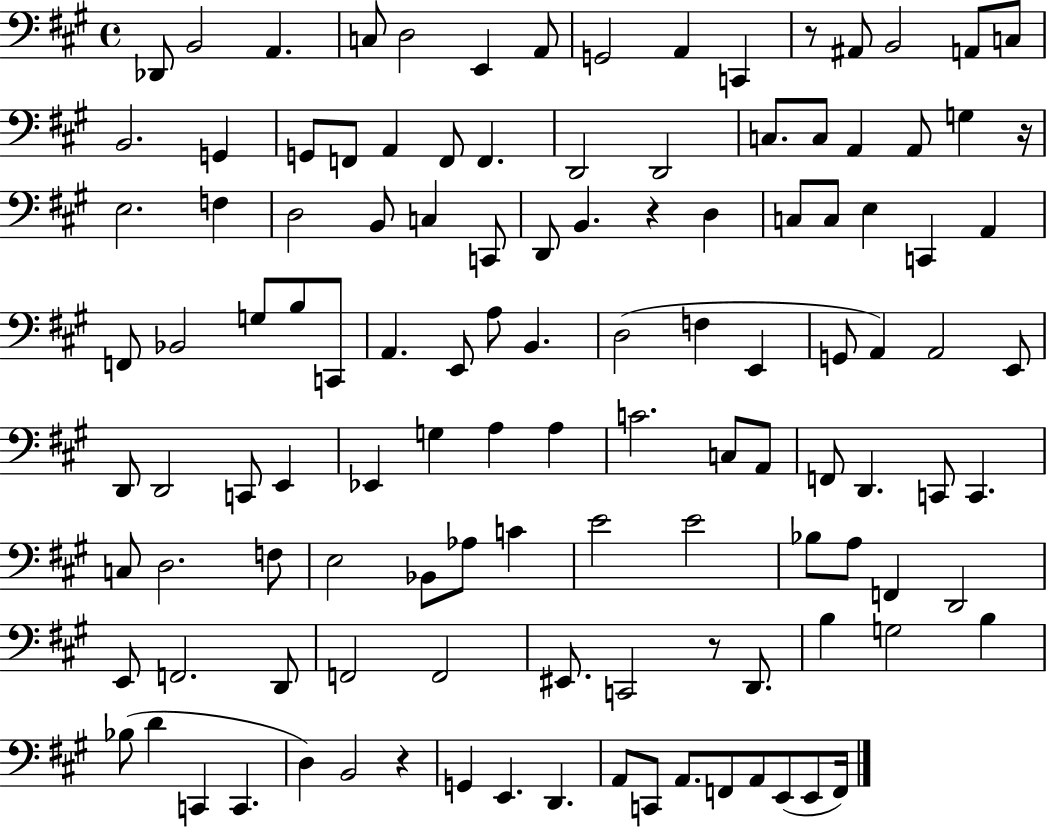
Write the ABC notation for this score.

X:1
T:
M:C
L:1/8
K:A clef=bass
_D,, B,,4 A,,3 | =C, D,4 E,,2 A,, | =G,,4 A,,2 =C,,2 | z ^A,, B,,4 =A,, =C, |
B,,6 =G,,2 | =G,, =F,, A,,2 =F,, =F,,3 | D,,4 D,,4 | =C,3/2 =C, A,,2 A,, =G,2 z/2 |
E,6 =F,2 | D,4 B,, =C,2 =C,, | D,, B,,3 z2 D,2 | =C, =C, E,2 =C,,2 A,,2 |
=F,, _B,,4 =G, =B, =C,, | A,,3 E,, A, B,,3 | (D,4 =F,2 E,,2 | =G,, A,,2) A,,4 E,, |
D,, D,,4 =C,, E,,2 | _E,,2 =G,2 A,2 A,2 | =C6 =C, A,, | =F,, D,,3 =C,, =C,,3 |
=C, D,6 =F, | E,4 _B,, _A, =C2 | E4 E4 | _B, A, =F,,2 D,,4 |
E,, =F,,6 D,, | =F,,4 =F,,4 | ^E,,3/2 =C,,4 z D,,3/2 | B,2 =G,4 B,2 |
(_B, D2 =C,,2 =C,,3 | D,2) B,,4 z2 | =G,,2 E,,3 D,,3 | A,, =C,, A,,3/2 =F,, A,, (E,, E,, =F,,/2) |]